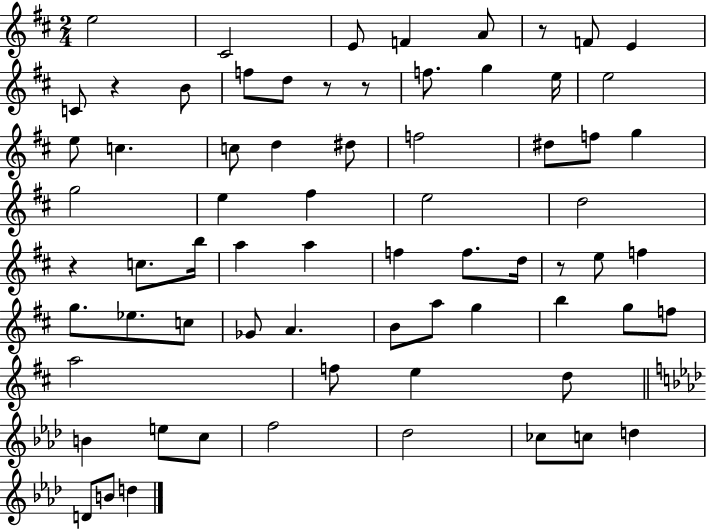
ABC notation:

X:1
T:
M:2/4
L:1/8
K:D
e4 | C4 | E =F2 A | z =F E2 |
=C z2 B | =f d z z | =f3/2 g2 e/2 | e4 |
e =c3 | =c d2 ^d | =f4 | ^d =f g2 |
g4 | e2 f2 | e4 | d4 |
z2 =c3/2 b/2 | a2 a2 | =f2 =f3/2 d/2 | z e =f2 |
g3/2 _e3/2 =c | _G A3 | B a g2 | b2 g =f |
a4 | =f e2 d ||
K:Fm
=B2 =e c | f4 | d4 | _c =c =d2 |
=D =B =d2 |]